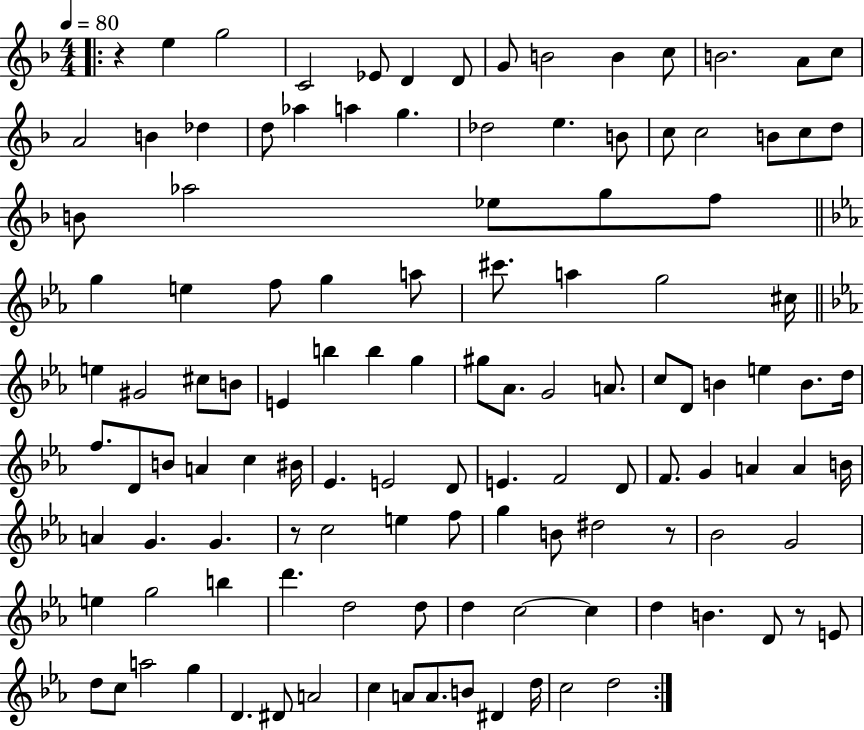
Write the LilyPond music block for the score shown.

{
  \clef treble
  \numericTimeSignature
  \time 4/4
  \key f \major
  \tempo 4 = 80
  \repeat volta 2 { \bar ".|:" r4 e''4 g''2 | c'2 ees'8 d'4 d'8 | g'8 b'2 b'4 c''8 | b'2. a'8 c''8 | \break a'2 b'4 des''4 | d''8 aes''4 a''4 g''4. | des''2 e''4. b'8 | c''8 c''2 b'8 c''8 d''8 | \break b'8 aes''2 ees''8 g''8 f''8 | \bar "||" \break \key c \minor g''4 e''4 f''8 g''4 a''8 | cis'''8. a''4 g''2 cis''16 | \bar "||" \break \key ees \major e''4 gis'2 cis''8 b'8 | e'4 b''4 b''4 g''4 | gis''8 aes'8. g'2 a'8. | c''8 d'8 b'4 e''4 b'8. d''16 | \break f''8. d'8 b'8 a'4 c''4 bis'16 | ees'4. e'2 d'8 | e'4. f'2 d'8 | f'8. g'4 a'4 a'4 b'16 | \break a'4 g'4. g'4. | r8 c''2 e''4 f''8 | g''4 b'8 dis''2 r8 | bes'2 g'2 | \break e''4 g''2 b''4 | d'''4. d''2 d''8 | d''4 c''2~ c''4 | d''4 b'4. d'8 r8 e'8 | \break d''8 c''8 a''2 g''4 | d'4. dis'8 a'2 | c''4 a'8 a'8. b'8 dis'4 d''16 | c''2 d''2 | \break }
}